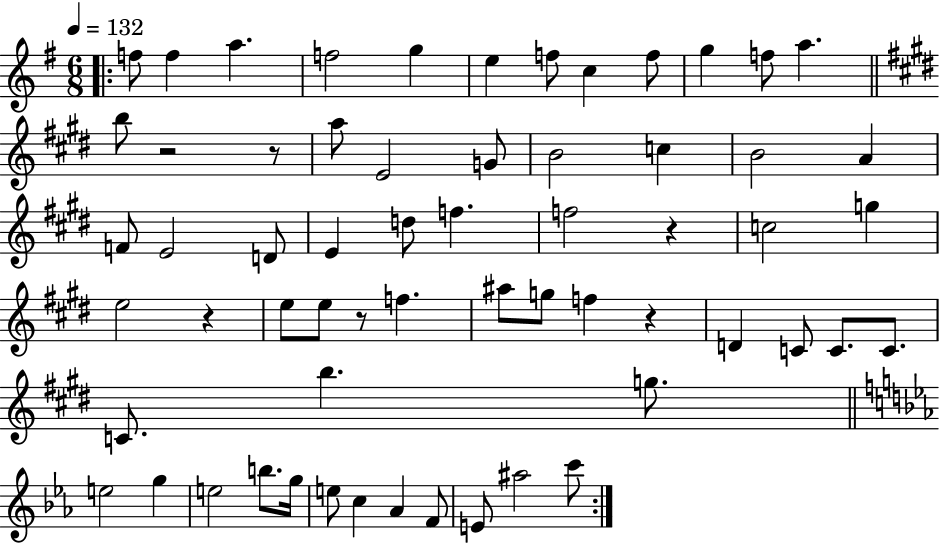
F5/e F5/q A5/q. F5/h G5/q E5/q F5/e C5/q F5/e G5/q F5/e A5/q. B5/e R/h R/e A5/e E4/h G4/e B4/h C5/q B4/h A4/q F4/e E4/h D4/e E4/q D5/e F5/q. F5/h R/q C5/h G5/q E5/h R/q E5/e E5/e R/e F5/q. A#5/e G5/e F5/q R/q D4/q C4/e C4/e. C4/e. C4/e. B5/q. G5/e. E5/h G5/q E5/h B5/e. G5/s E5/e C5/q Ab4/q F4/e E4/e A#5/h C6/e